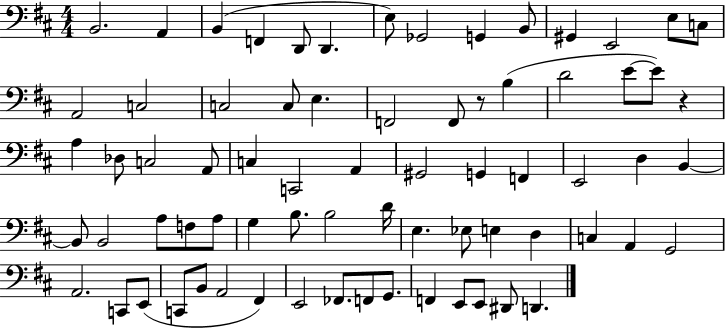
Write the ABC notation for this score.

X:1
T:
M:4/4
L:1/8
K:D clef=bass
B,,6 A,,2 | (B,,2 =F,,2 D,, D,,3 | E,) _G,,4 =G,,2 B,, | ^G,,2 E,,4 E, =C, |
A,,4 =C,4 | =C,4 =C, E,3 | =F,,4 =F,, z (B,2 | D4 E- E) z2 |
A,2 _D, =C,4 A,, | =C,2 =C,,4 A,,2 | ^G,,4 =G,,2 =F,,2 | E,,4 D,2 B,,2- |
B,, B,,4 A, =F, A, | G,2 B,3/2 B,4 D/2 | E,3 _E, =E,2 D,2 | =C,2 A,,2 G,,4 |
A,,6 =C,, (E,, | =C,, B,, A,,4 F,,2) | E,,4 _F,,3/2 =F,, G,,3/2 | =F,,2 E,, E,, ^D,, =D,,3 |]